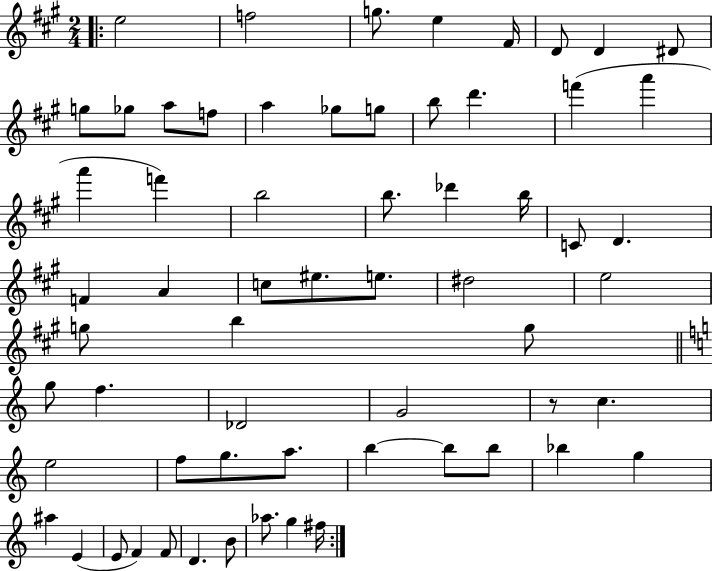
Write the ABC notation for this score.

X:1
T:
M:2/4
L:1/8
K:A
|: e4 | =f4 | =g3/2 e2 F/2 | D D2 ^D |
=g _g a =f | a2 _g =g | b d'3 | (=f'2 a'2 |
a'2 =f'2) | b4 | b3/2 _d'2 b/2 | =C D3 |
=F2 A2 | =c ^e3/2 =e3/2 | ^d4 | e4 |
=g b2 =g ||
K:C
g f3 | _D4 | G4 | z c3 |
e4 | f g3/2 a3/2 | b2- b b | _b2 g2 |
^a2 (E2 | E F2) F | D3 B | _a3/2 g2 ^f/2 :|